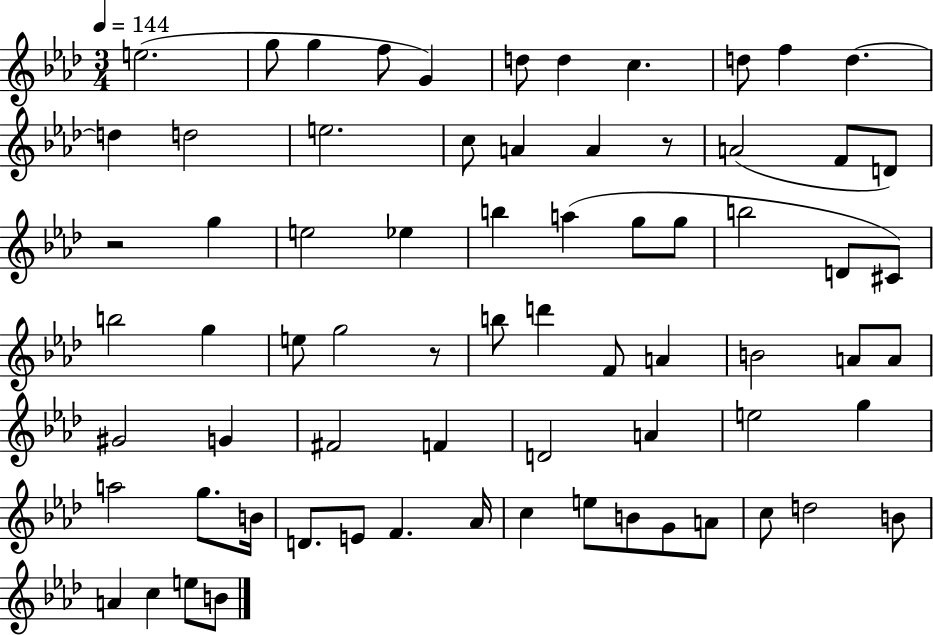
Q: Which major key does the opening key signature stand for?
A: Ab major